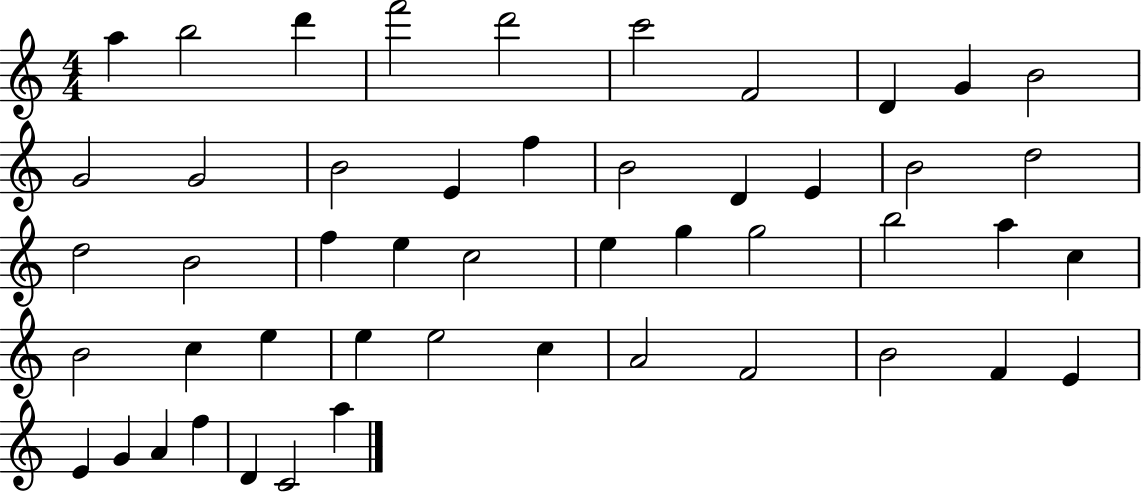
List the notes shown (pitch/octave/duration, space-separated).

A5/q B5/h D6/q F6/h D6/h C6/h F4/h D4/q G4/q B4/h G4/h G4/h B4/h E4/q F5/q B4/h D4/q E4/q B4/h D5/h D5/h B4/h F5/q E5/q C5/h E5/q G5/q G5/h B5/h A5/q C5/q B4/h C5/q E5/q E5/q E5/h C5/q A4/h F4/h B4/h F4/q E4/q E4/q G4/q A4/q F5/q D4/q C4/h A5/q